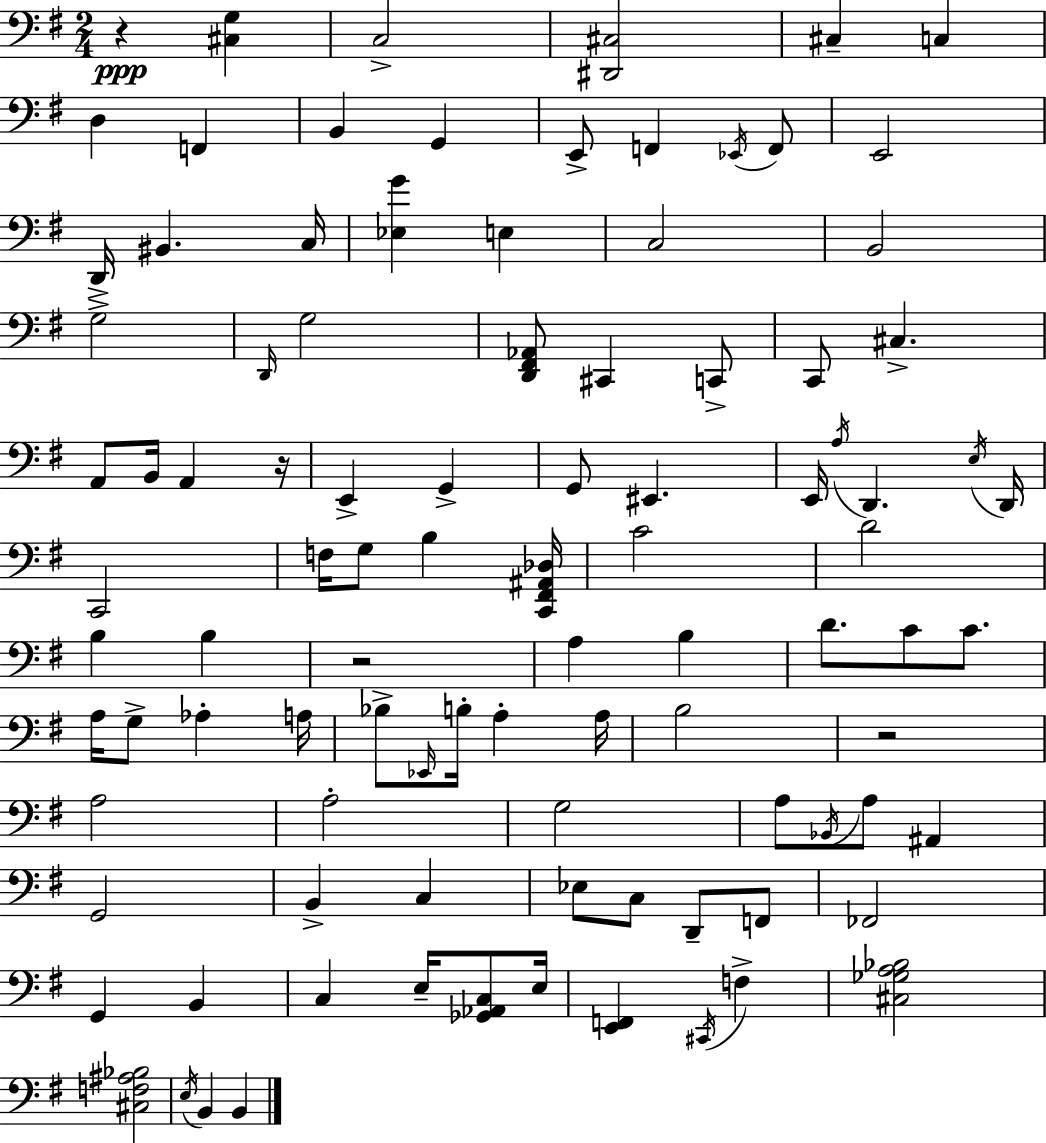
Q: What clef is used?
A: bass